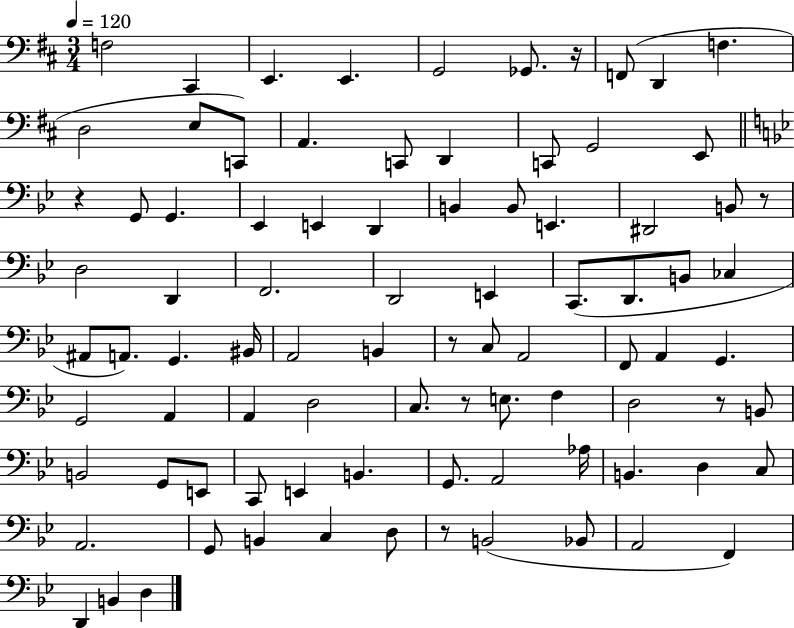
F3/h C#2/q E2/q. E2/q. G2/h Gb2/e. R/s F2/e D2/q F3/q. D3/h E3/e C2/e A2/q. C2/e D2/q C2/e G2/h E2/e R/q G2/e G2/q. Eb2/q E2/q D2/q B2/q B2/e E2/q. D#2/h B2/e R/e D3/h D2/q F2/h. D2/h E2/q C2/e. D2/e. B2/e Cb3/q A#2/e A2/e. G2/q. B#2/s A2/h B2/q R/e C3/e A2/h F2/e A2/q G2/q. G2/h A2/q A2/q D3/h C3/e. R/e E3/e. F3/q D3/h R/e B2/e B2/h G2/e E2/e C2/e E2/q B2/q. G2/e. A2/h Ab3/s B2/q. D3/q C3/e A2/h. G2/e B2/q C3/q D3/e R/e B2/h Bb2/e A2/h F2/q D2/q B2/q D3/q